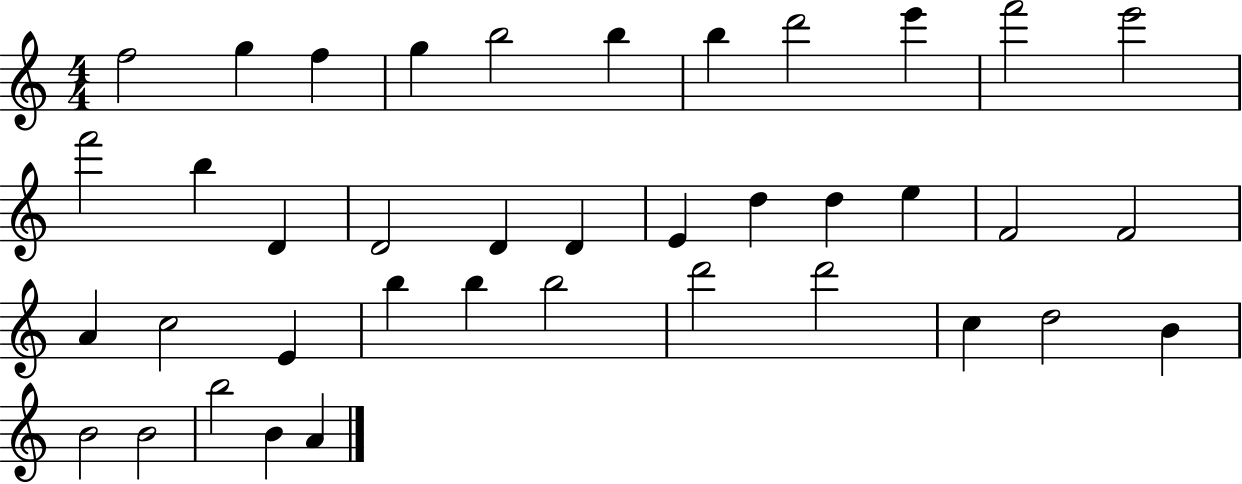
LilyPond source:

{
  \clef treble
  \numericTimeSignature
  \time 4/4
  \key c \major
  f''2 g''4 f''4 | g''4 b''2 b''4 | b''4 d'''2 e'''4 | f'''2 e'''2 | \break f'''2 b''4 d'4 | d'2 d'4 d'4 | e'4 d''4 d''4 e''4 | f'2 f'2 | \break a'4 c''2 e'4 | b''4 b''4 b''2 | d'''2 d'''2 | c''4 d''2 b'4 | \break b'2 b'2 | b''2 b'4 a'4 | \bar "|."
}